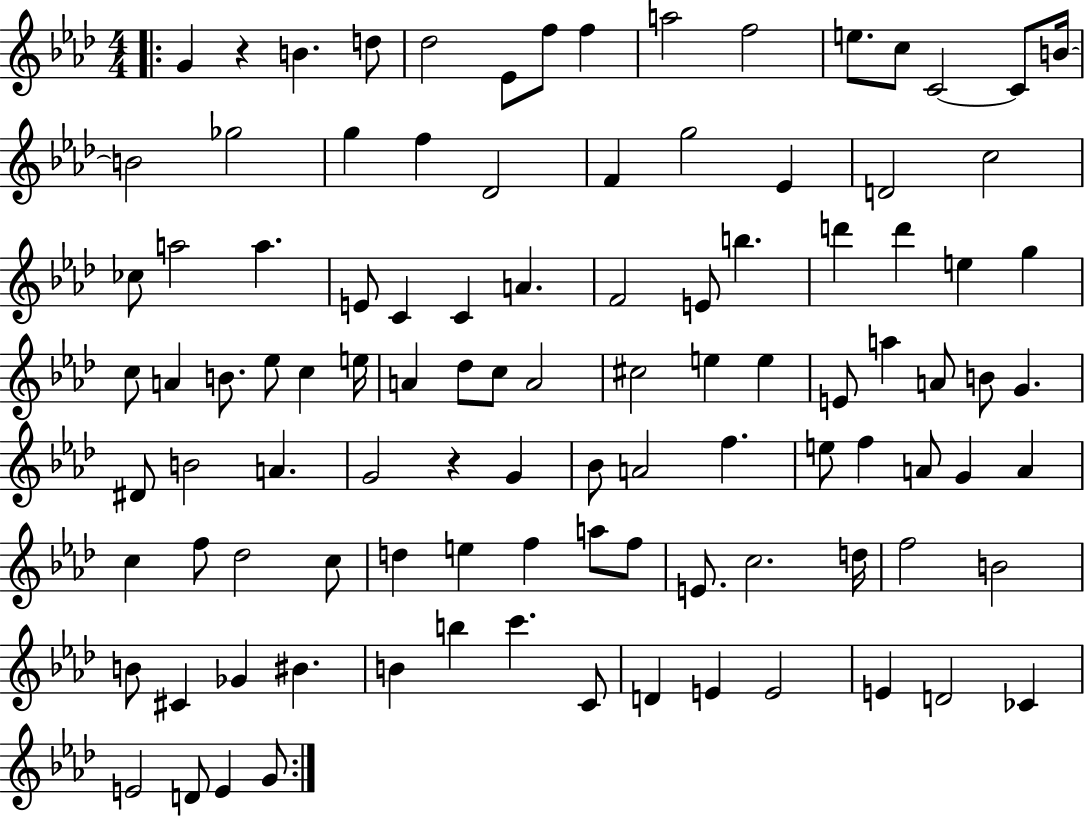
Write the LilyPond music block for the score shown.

{
  \clef treble
  \numericTimeSignature
  \time 4/4
  \key aes \major
  \repeat volta 2 { \bar ".|:" g'4 r4 b'4. d''8 | des''2 ees'8 f''8 f''4 | a''2 f''2 | e''8. c''8 c'2~ c'8 b'16~ | \break b'2 ges''2 | g''4 f''4 des'2 | f'4 g''2 ees'4 | d'2 c''2 | \break ces''8 a''2 a''4. | e'8 c'4 c'4 a'4. | f'2 e'8 b''4. | d'''4 d'''4 e''4 g''4 | \break c''8 a'4 b'8. ees''8 c''4 e''16 | a'4 des''8 c''8 a'2 | cis''2 e''4 e''4 | e'8 a''4 a'8 b'8 g'4. | \break dis'8 b'2 a'4. | g'2 r4 g'4 | bes'8 a'2 f''4. | e''8 f''4 a'8 g'4 a'4 | \break c''4 f''8 des''2 c''8 | d''4 e''4 f''4 a''8 f''8 | e'8. c''2. d''16 | f''2 b'2 | \break b'8 cis'4 ges'4 bis'4. | b'4 b''4 c'''4. c'8 | d'4 e'4 e'2 | e'4 d'2 ces'4 | \break e'2 d'8 e'4 g'8 | }
}